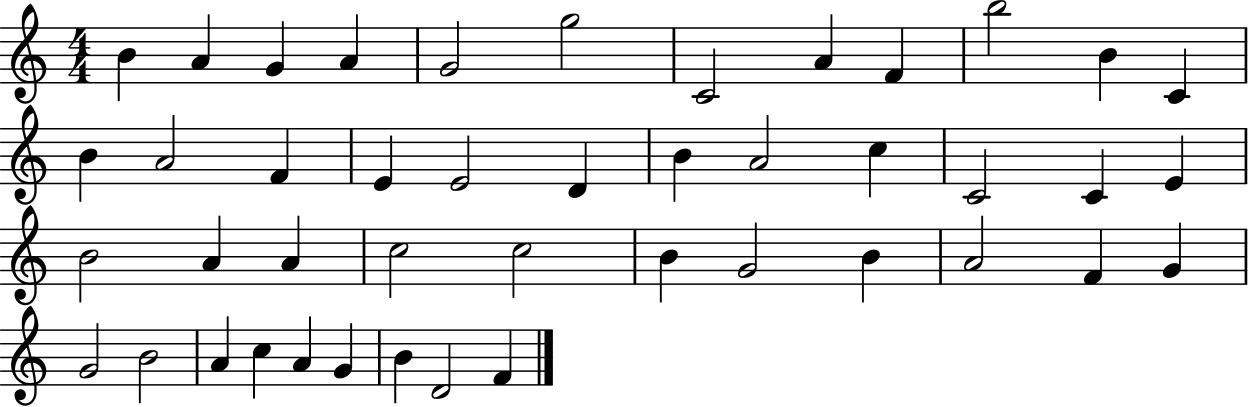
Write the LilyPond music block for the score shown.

{
  \clef treble
  \numericTimeSignature
  \time 4/4
  \key c \major
  b'4 a'4 g'4 a'4 | g'2 g''2 | c'2 a'4 f'4 | b''2 b'4 c'4 | \break b'4 a'2 f'4 | e'4 e'2 d'4 | b'4 a'2 c''4 | c'2 c'4 e'4 | \break b'2 a'4 a'4 | c''2 c''2 | b'4 g'2 b'4 | a'2 f'4 g'4 | \break g'2 b'2 | a'4 c''4 a'4 g'4 | b'4 d'2 f'4 | \bar "|."
}